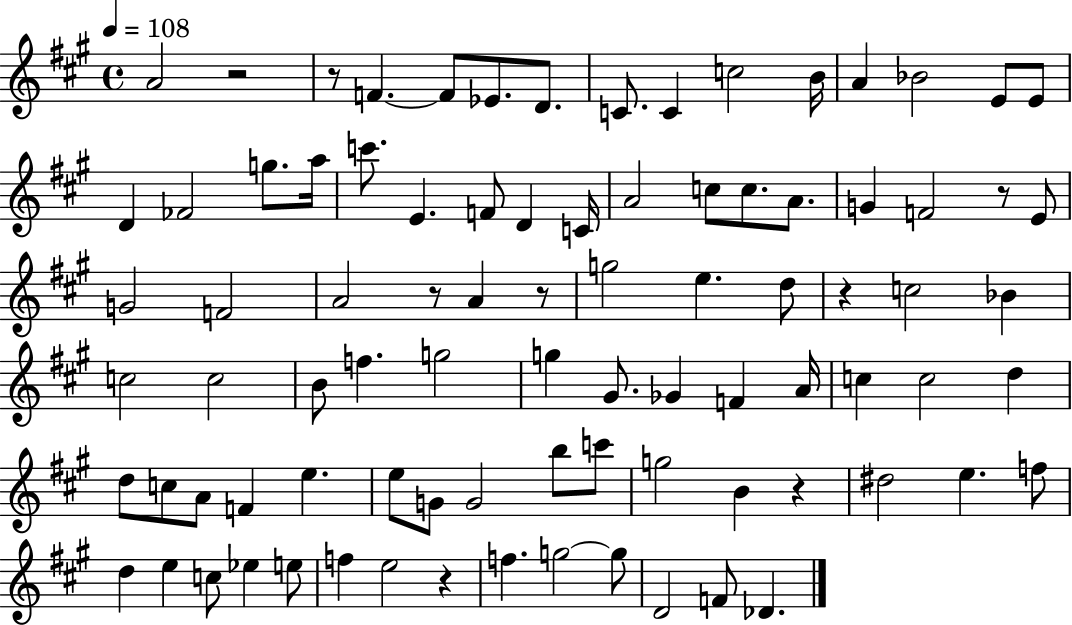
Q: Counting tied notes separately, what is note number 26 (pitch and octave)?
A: A4